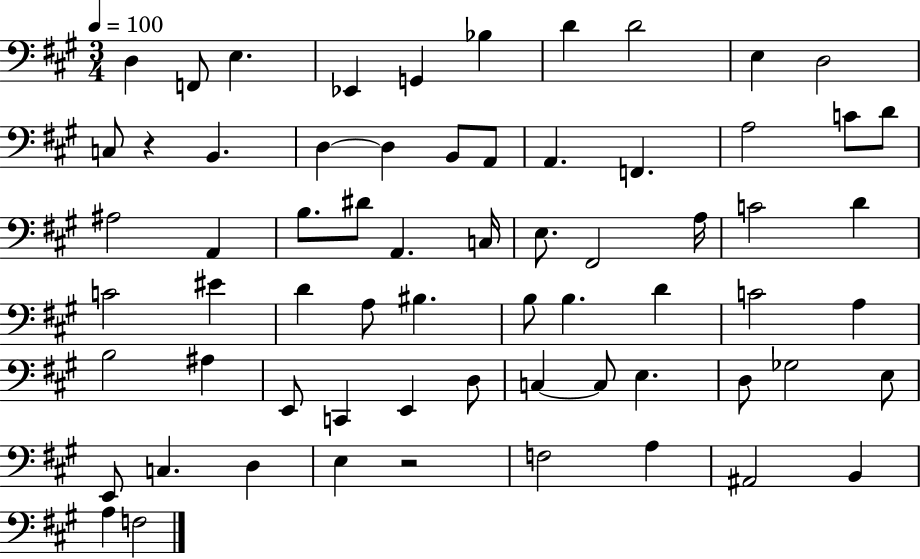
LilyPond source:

{
  \clef bass
  \numericTimeSignature
  \time 3/4
  \key a \major
  \tempo 4 = 100
  d4 f,8 e4. | ees,4 g,4 bes4 | d'4 d'2 | e4 d2 | \break c8 r4 b,4. | d4~ d4 b,8 a,8 | a,4. f,4. | a2 c'8 d'8 | \break ais2 a,4 | b8. dis'8 a,4. c16 | e8. fis,2 a16 | c'2 d'4 | \break c'2 eis'4 | d'4 a8 bis4. | b8 b4. d'4 | c'2 a4 | \break b2 ais4 | e,8 c,4 e,4 d8 | c4~ c8 e4. | d8 ges2 e8 | \break e,8 c4. d4 | e4 r2 | f2 a4 | ais,2 b,4 | \break a4 f2 | \bar "|."
}